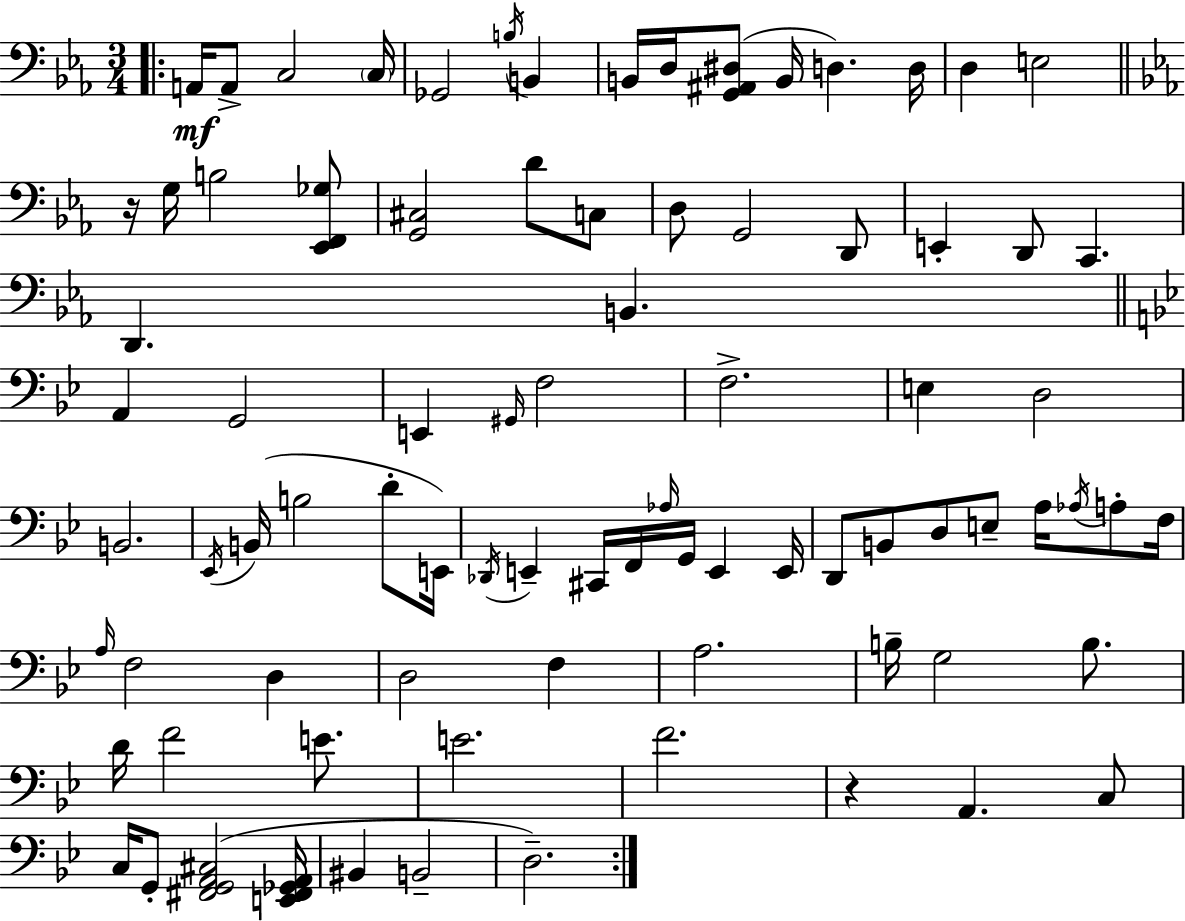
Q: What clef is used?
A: bass